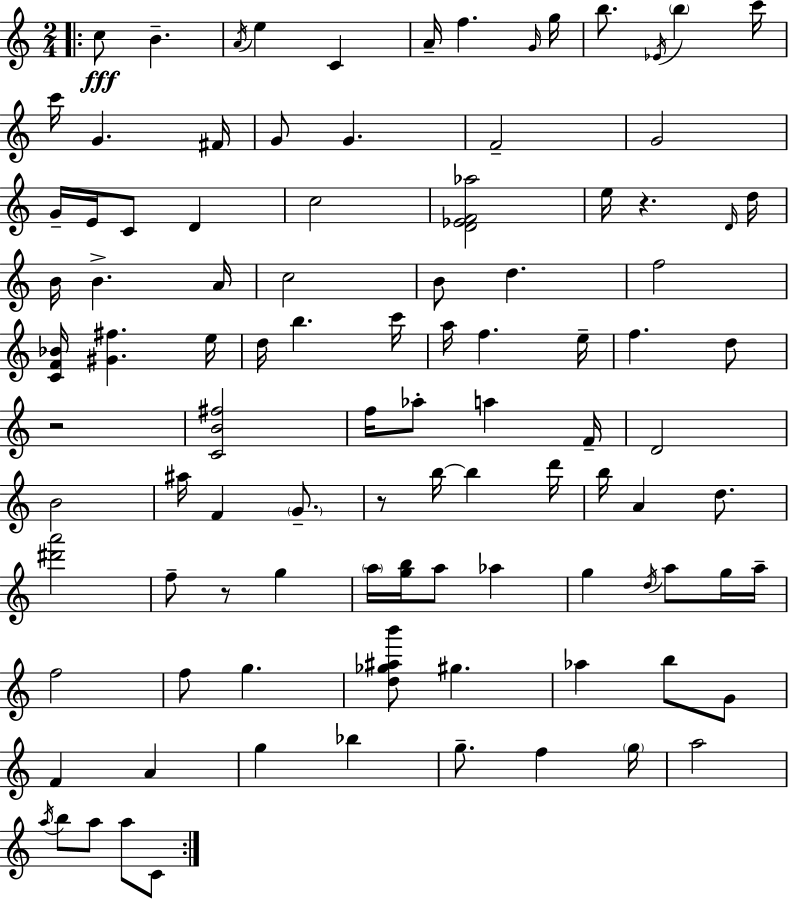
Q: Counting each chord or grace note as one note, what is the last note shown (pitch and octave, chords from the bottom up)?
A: C4